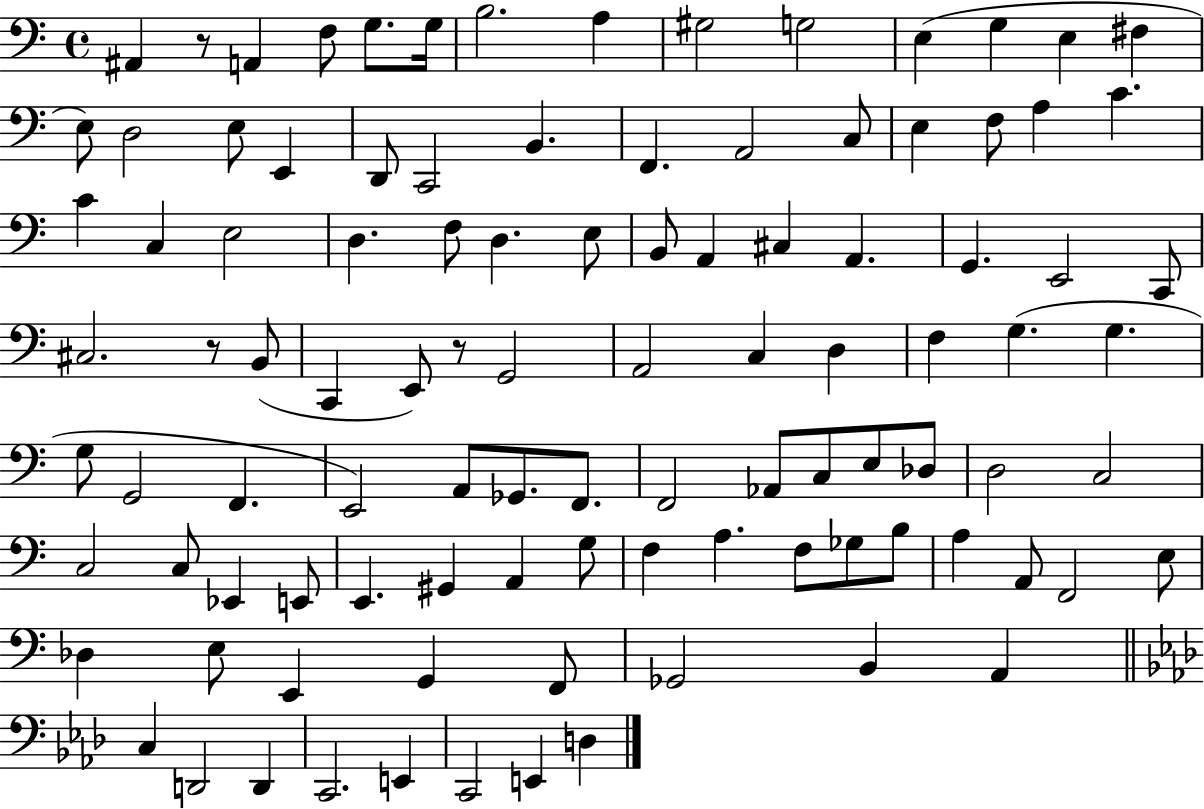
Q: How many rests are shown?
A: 3